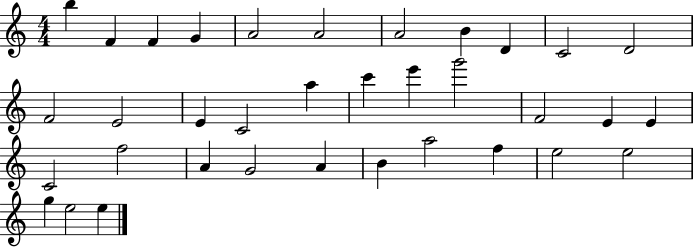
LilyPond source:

{
  \clef treble
  \numericTimeSignature
  \time 4/4
  \key c \major
  b''4 f'4 f'4 g'4 | a'2 a'2 | a'2 b'4 d'4 | c'2 d'2 | \break f'2 e'2 | e'4 c'2 a''4 | c'''4 e'''4 g'''2 | f'2 e'4 e'4 | \break c'2 f''2 | a'4 g'2 a'4 | b'4 a''2 f''4 | e''2 e''2 | \break g''4 e''2 e''4 | \bar "|."
}